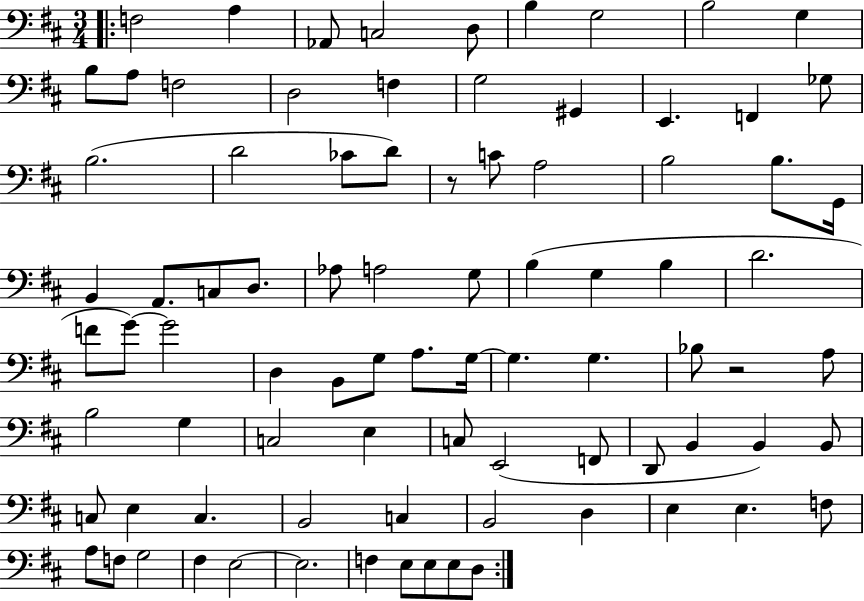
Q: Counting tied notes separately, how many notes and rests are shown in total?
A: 85